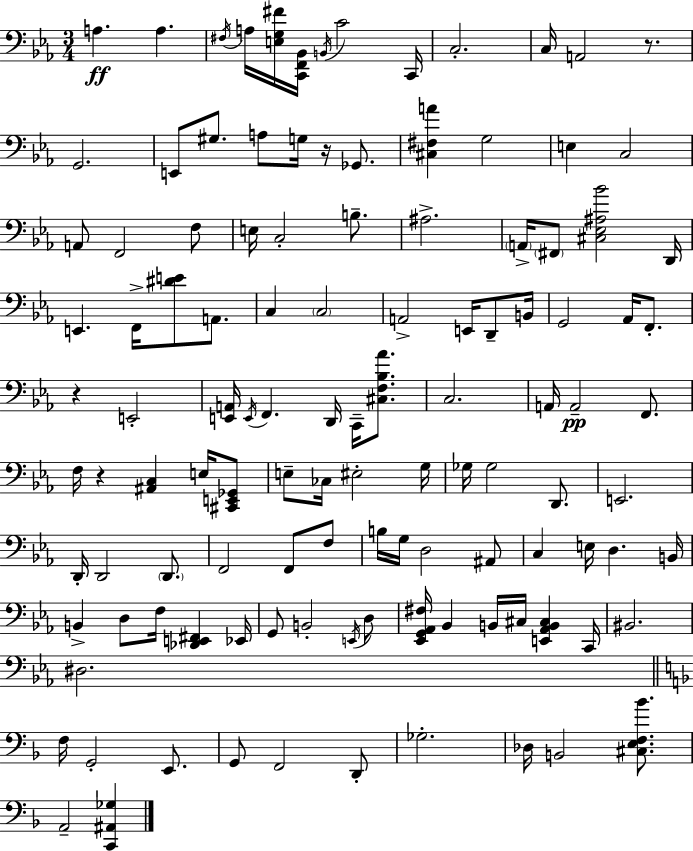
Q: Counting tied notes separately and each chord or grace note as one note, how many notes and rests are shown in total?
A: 116